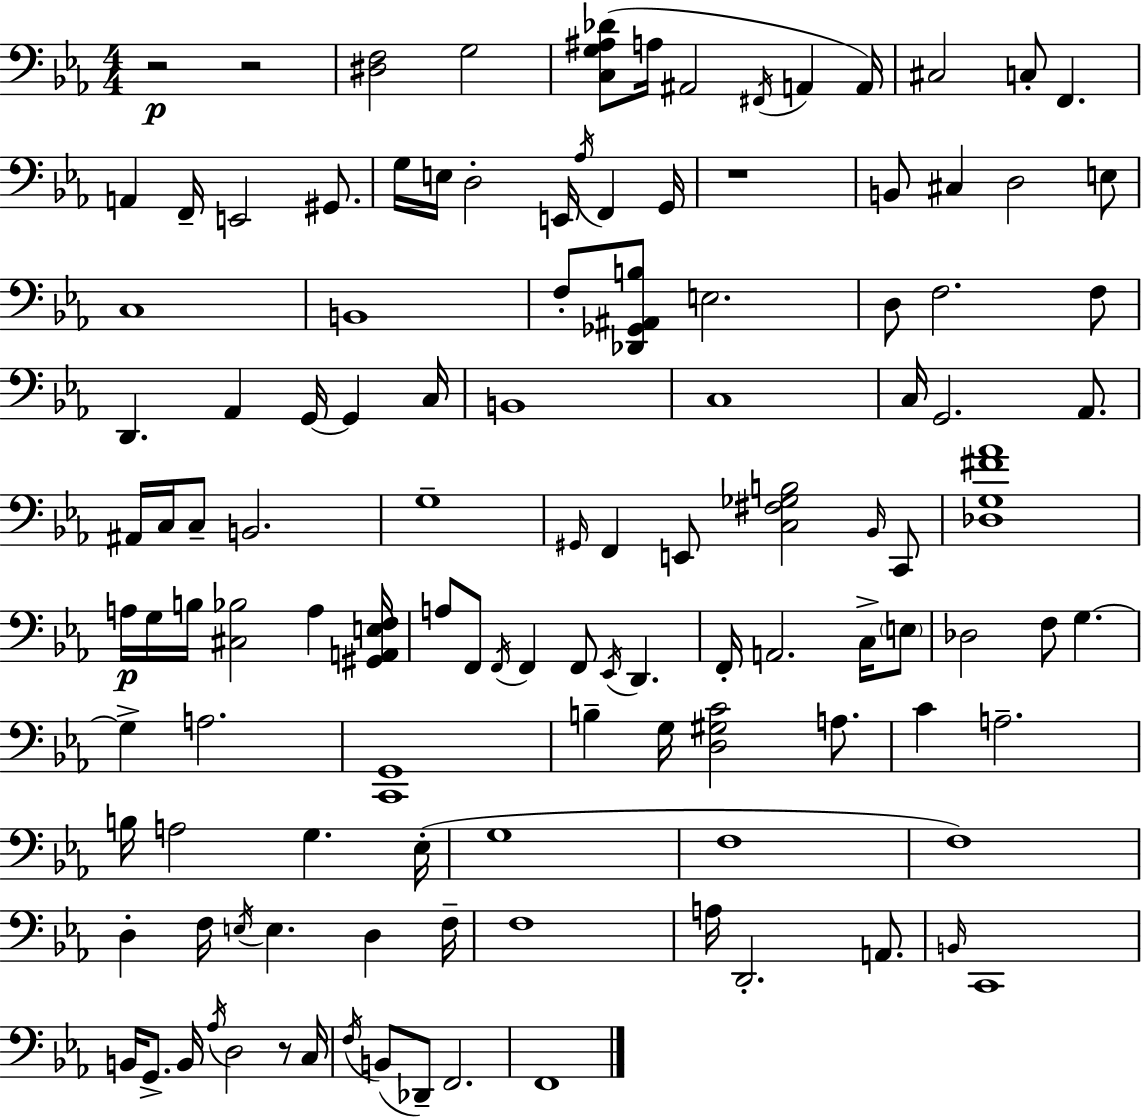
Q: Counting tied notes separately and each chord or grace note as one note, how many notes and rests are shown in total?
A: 119